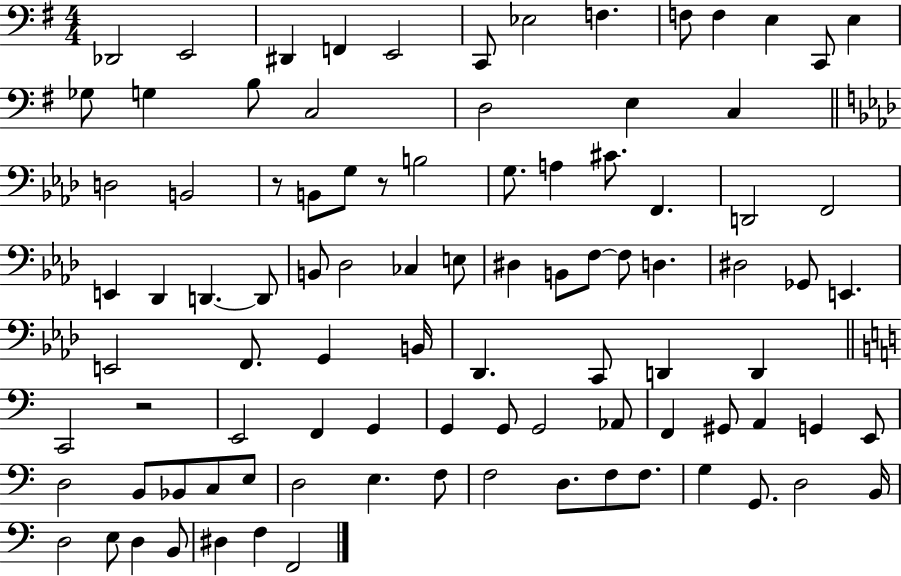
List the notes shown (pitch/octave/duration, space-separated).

Db2/h E2/h D#2/q F2/q E2/h C2/e Eb3/h F3/q. F3/e F3/q E3/q C2/e E3/q Gb3/e G3/q B3/e C3/h D3/h E3/q C3/q D3/h B2/h R/e B2/e G3/e R/e B3/h G3/e. A3/q C#4/e. F2/q. D2/h F2/h E2/q Db2/q D2/q. D2/e B2/e Db3/h Cb3/q E3/e D#3/q B2/e F3/e F3/e D3/q. D#3/h Gb2/e E2/q. E2/h F2/e. G2/q B2/s Db2/q. C2/e D2/q D2/q C2/h R/h E2/h F2/q G2/q G2/q G2/e G2/h Ab2/e F2/q G#2/e A2/q G2/q E2/e D3/h B2/e Bb2/e C3/e E3/e D3/h E3/q. F3/e F3/h D3/e. F3/e F3/e. G3/q G2/e. D3/h B2/s D3/h E3/e D3/q B2/e D#3/q F3/q F2/h